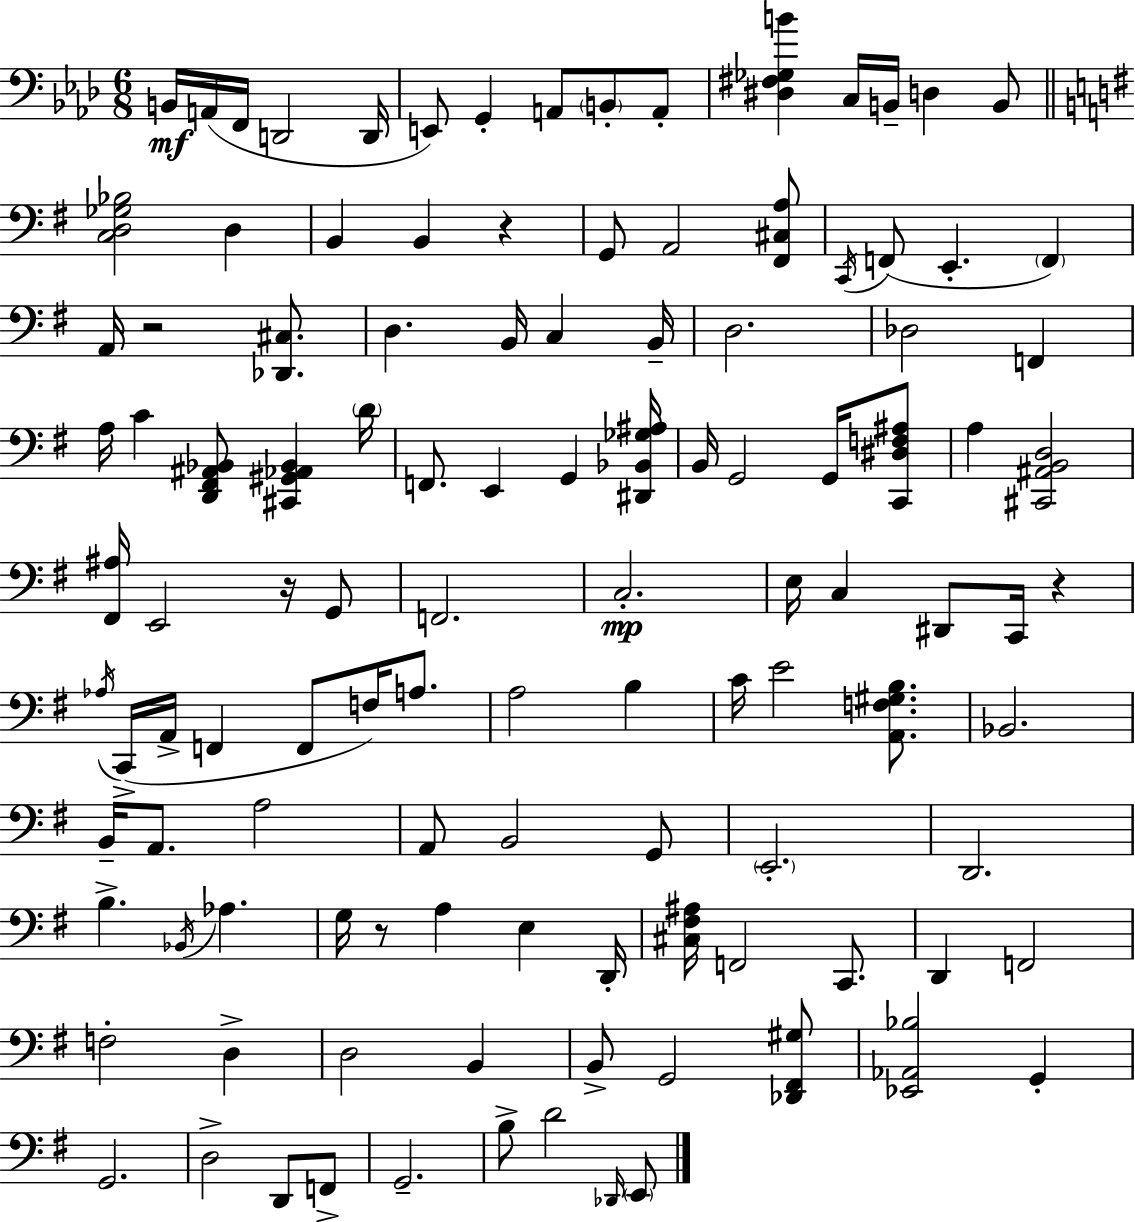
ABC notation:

X:1
T:
M:6/8
L:1/8
K:Fm clef=bass
!mf!=B,,/2 (=A,,/2 F,,/2 =D,,4 =D,,/2 | =E,,) .G,,2 =A,, .=B,, .=A,, | [^D,^F,_G,=B]2 C,/2 !tenuto!=B,,/2 =D,2 =B,, ||
K:Em clef=bass
[C,D,_G,_B,]4 D,2 | B,,2 B,,2 z2 | G,, A,,4 [F,,^C,A,] | {/C,,/2} (=F,, .E,,3 =F,,2) |
A,,/2 z4 [_D,,^C,]3/2 | D,3 B,,/2 C,2 !tenuto!B,,/2 | D,6 | _D,4 =F,,2 |
A,/2 C2 [D,,F,,^A,,_B,,] [^C,,^G,,_A,,_B,,]2 D/2 | =F,,3/2 E,,2 G,,2 [^D,,_B,,_G,^A,]/2 | B,,/2 G,,4 G,,/2 [C,,^D,=F,^A,] | A,2 [^C,,^A,,B,,D,]4 |
[F,,^A,]/2 E,,4 z/2 G,, | =F,,6 | !mp!.C,6 | E,/2 C,2 ^D,, C,,/2 z2 |
{/_A,/2} (!accent!C,,/2 !accent!=A,,/2 =F,,2 =F,, =F,/2) =A,3/2 | A,4 B,2 | C/2 E4 [A,,=F,^G,B,]3/2 | _B,,6 |
!tenuto!B,,/2 A,,3/2 A,4 | A,, B,,4 G,, | .E,,6 | D,,6 |
!accent!B,3 {/_B,,/2} _A,3 | G,/2 z A,2 E,2 .D,,/2 | [^C,F,^A,]/2 =F,,4 =C,,3/2 | D,,2 =F,,4 |
.=F,4 !accent!D,2 | D,4 B,,2 | !accent!B,, G,,4 [_D,,F,,^G,] | [_E,,_A,,_B,]4 .G,,2 |
G,,6 | !accent!D,4 D,, !accent!=F,, | !tenuto!G,,6 | !accent!B, D4 {_D,,/2} E,, |]